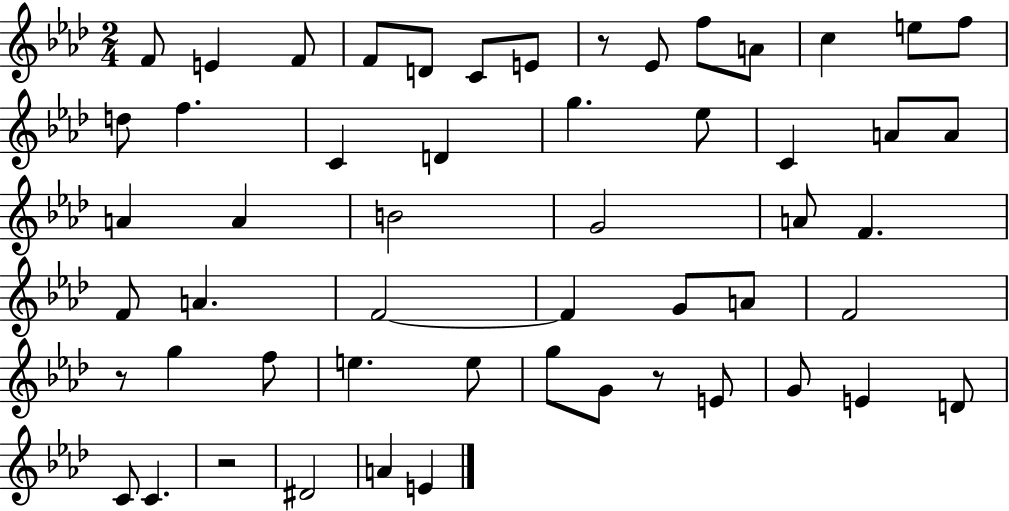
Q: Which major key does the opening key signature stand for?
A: Ab major